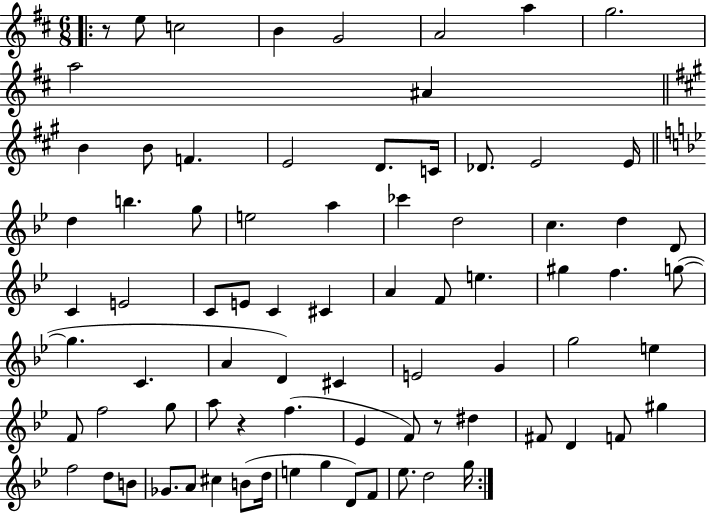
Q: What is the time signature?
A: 6/8